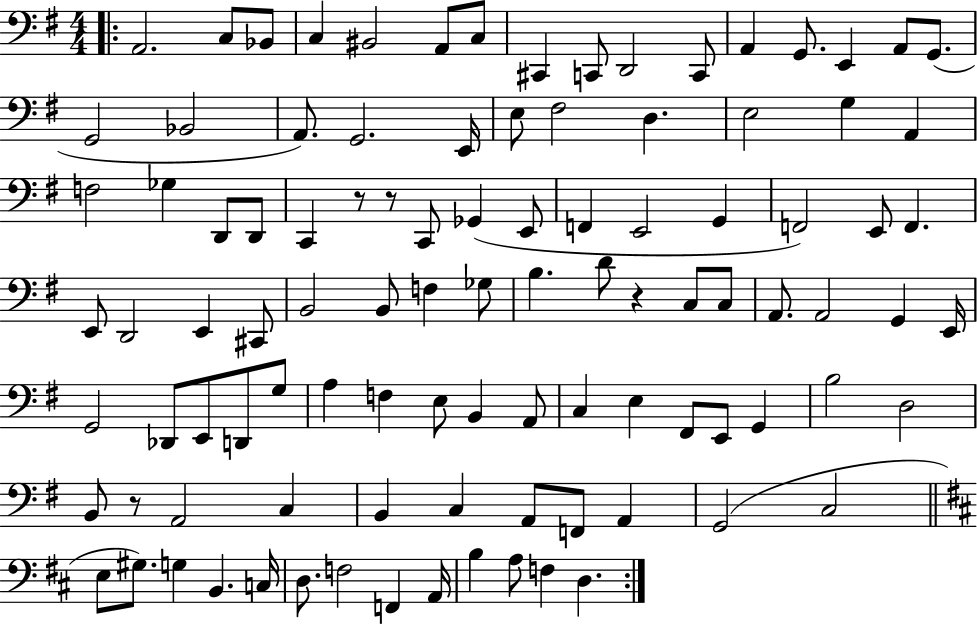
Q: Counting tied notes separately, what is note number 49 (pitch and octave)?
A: Gb3